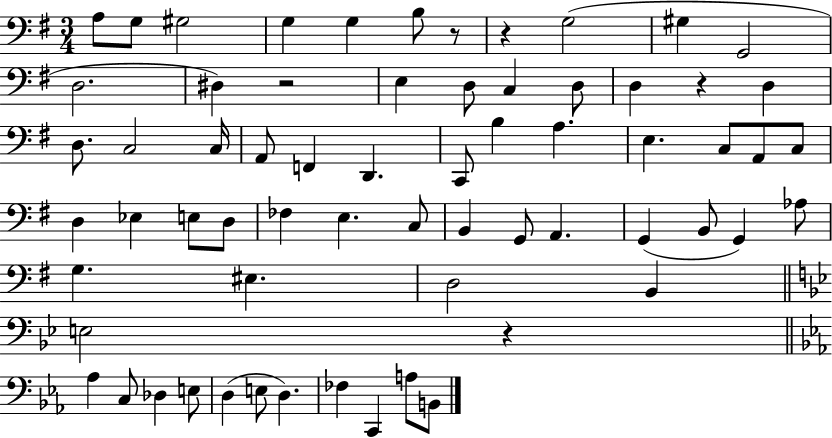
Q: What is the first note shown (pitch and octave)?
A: A3